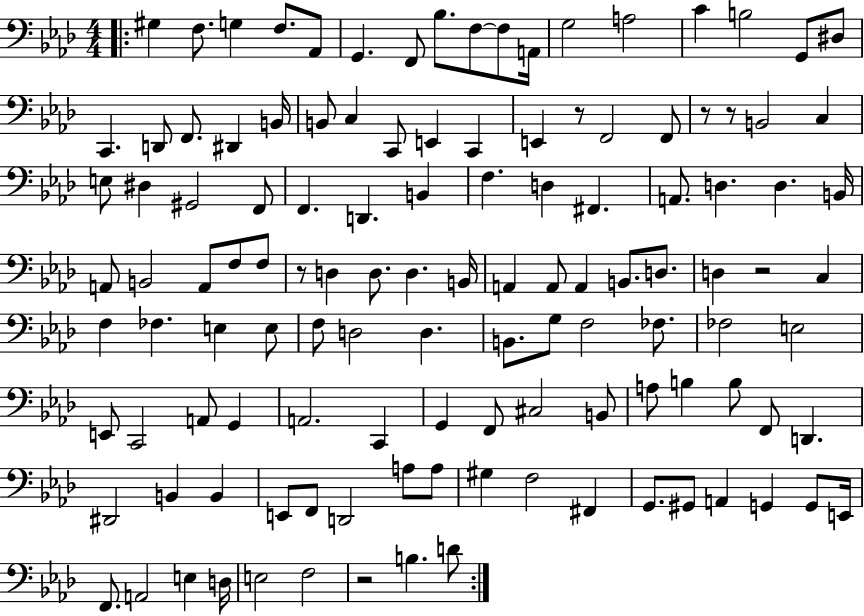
X:1
T:
M:4/4
L:1/8
K:Ab clef=bass
|: ^G,2 F,3/2 =G,2 F,3/2 A,, | G,,3 F,, B,3/2 F,- F, =A,,/2 | G,4 =A,4 | C2 =B,4 G,, ^D, |
C,,3 =D,, F,,3/2 ^D,,2 =B,,/2 | =B,, C,2 C,, =E,,2 C,,2 | =E,,2 z F,,4 F,, | z z =B,,4 C,2 |
=E, ^D,2 ^G,,4 F,, | F,,3 =D,,3 =B,,2 | F,3 =D,2 ^F,,3 | =A,,3/2 =D,3 =D,3 =B,,/2 |
=A,, =B,,4 =A,, F, F, | z =D,2 =D,3/2 =D,3 =B,,/2 | =A,,2 =A,, =A,,2 =B,,3/2 =D,3/2 | =D,2 z4 C,2 |
F,2 _F,3 =E,2 =E, | F, =D,4 =D,3 | =B,,3/2 G, F,4 _F,3/2 | _F,4 =E,4 |
=E,, C,,4 =A,, G,,2 | =A,,6 C,,2 | G,,2 F,, ^C,4 =B,, | =A, =B,2 =B, F,, =D,,3 |
^D,,4 =B,,2 =B,,2 | =E,, F,, =D,,4 =A, =A, | ^G,2 F,4 ^F,,2 | G,,3/2 ^G,, =A,,2 =G,,2 =G,, =E,,/2 |
F,,3/2 =A,,4 =E,2 =D,/2 | =E,4 F,4 | z4 =B,3 =D :|